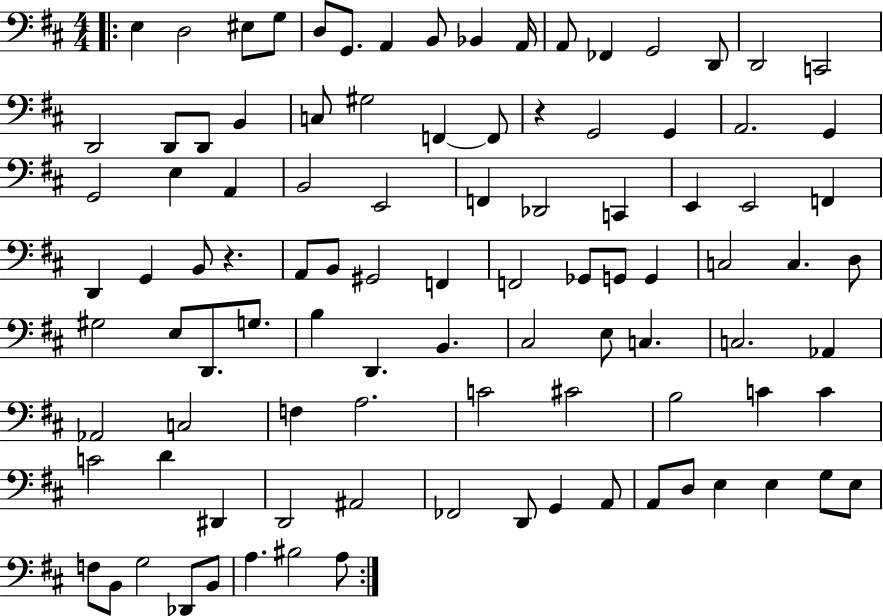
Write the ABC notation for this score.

X:1
T:
M:4/4
L:1/8
K:D clef=bass
|: E,2 D,4 ^E, G, | D, G,,3/2 A,,2 B,, _B,,2 A,,/2 | A,, _F,,2 G,,4 D,, | D,,4 =C,,4 |
D,,4 D,, D,, B,,2 | =C, ^G,4 =F,,2- =F,, | z2 G,,4 G,,2 | A,,6 G,,2 |
G,,4 E,2 A,,2 | B,,4 E,,4 | =F,,2 _D,,4 =C,,2 | E,,2 E,,4 =F,,2 |
D,,2 G,,2 B,, z3 | A,, B,, ^G,,4 =F,,2 | =F,,4 _G,, =G,, =G,,2 | =C,4 =C,3 D, |
^G,4 E, D,,3/2 =G,3/2 | B,2 D,,3 B,,3 | C,4 E, =C,3 | =C,6 _A,,2 |
_A,,4 =C,4 | =F,2 A,6 | =C4 ^C4 | B,4 =C2 =C2 |
=C4 D2 ^D,,2 | D,,4 ^A,,4 | _F,,4 D,, G,,2 A,, | A,, D, E,2 E,2 G, E, |
=F, B,, G,4 _D,, B,, | A,3 ^B,4 A, :|